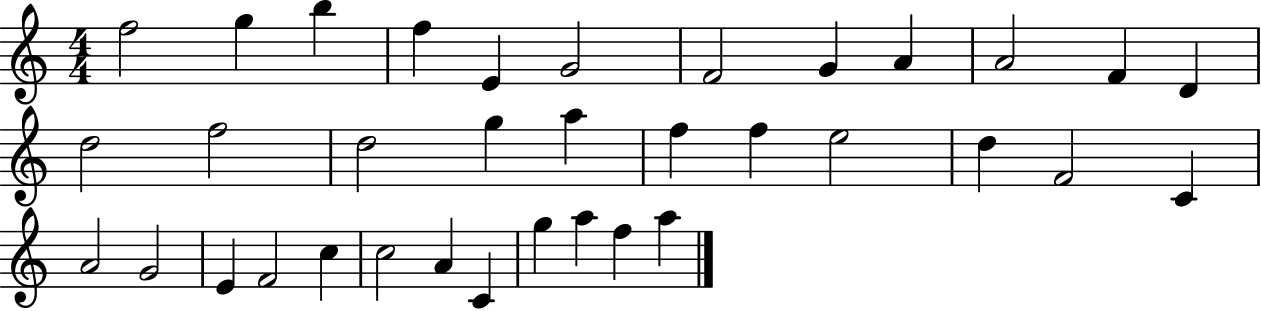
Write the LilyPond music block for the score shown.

{
  \clef treble
  \numericTimeSignature
  \time 4/4
  \key c \major
  f''2 g''4 b''4 | f''4 e'4 g'2 | f'2 g'4 a'4 | a'2 f'4 d'4 | \break d''2 f''2 | d''2 g''4 a''4 | f''4 f''4 e''2 | d''4 f'2 c'4 | \break a'2 g'2 | e'4 f'2 c''4 | c''2 a'4 c'4 | g''4 a''4 f''4 a''4 | \break \bar "|."
}